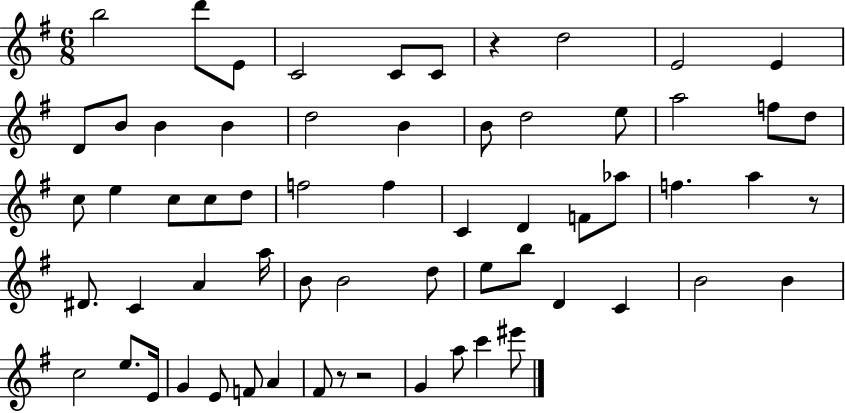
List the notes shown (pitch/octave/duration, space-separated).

B5/h D6/e E4/e C4/h C4/e C4/e R/q D5/h E4/h E4/q D4/e B4/e B4/q B4/q D5/h B4/q B4/e D5/h E5/e A5/h F5/e D5/e C5/e E5/q C5/e C5/e D5/e F5/h F5/q C4/q D4/q F4/e Ab5/e F5/q. A5/q R/e D#4/e. C4/q A4/q A5/s B4/e B4/h D5/e E5/e B5/e D4/q C4/q B4/h B4/q C5/h E5/e. E4/s G4/q E4/e F4/e A4/q F#4/e R/e R/h G4/q A5/e C6/q E#6/e